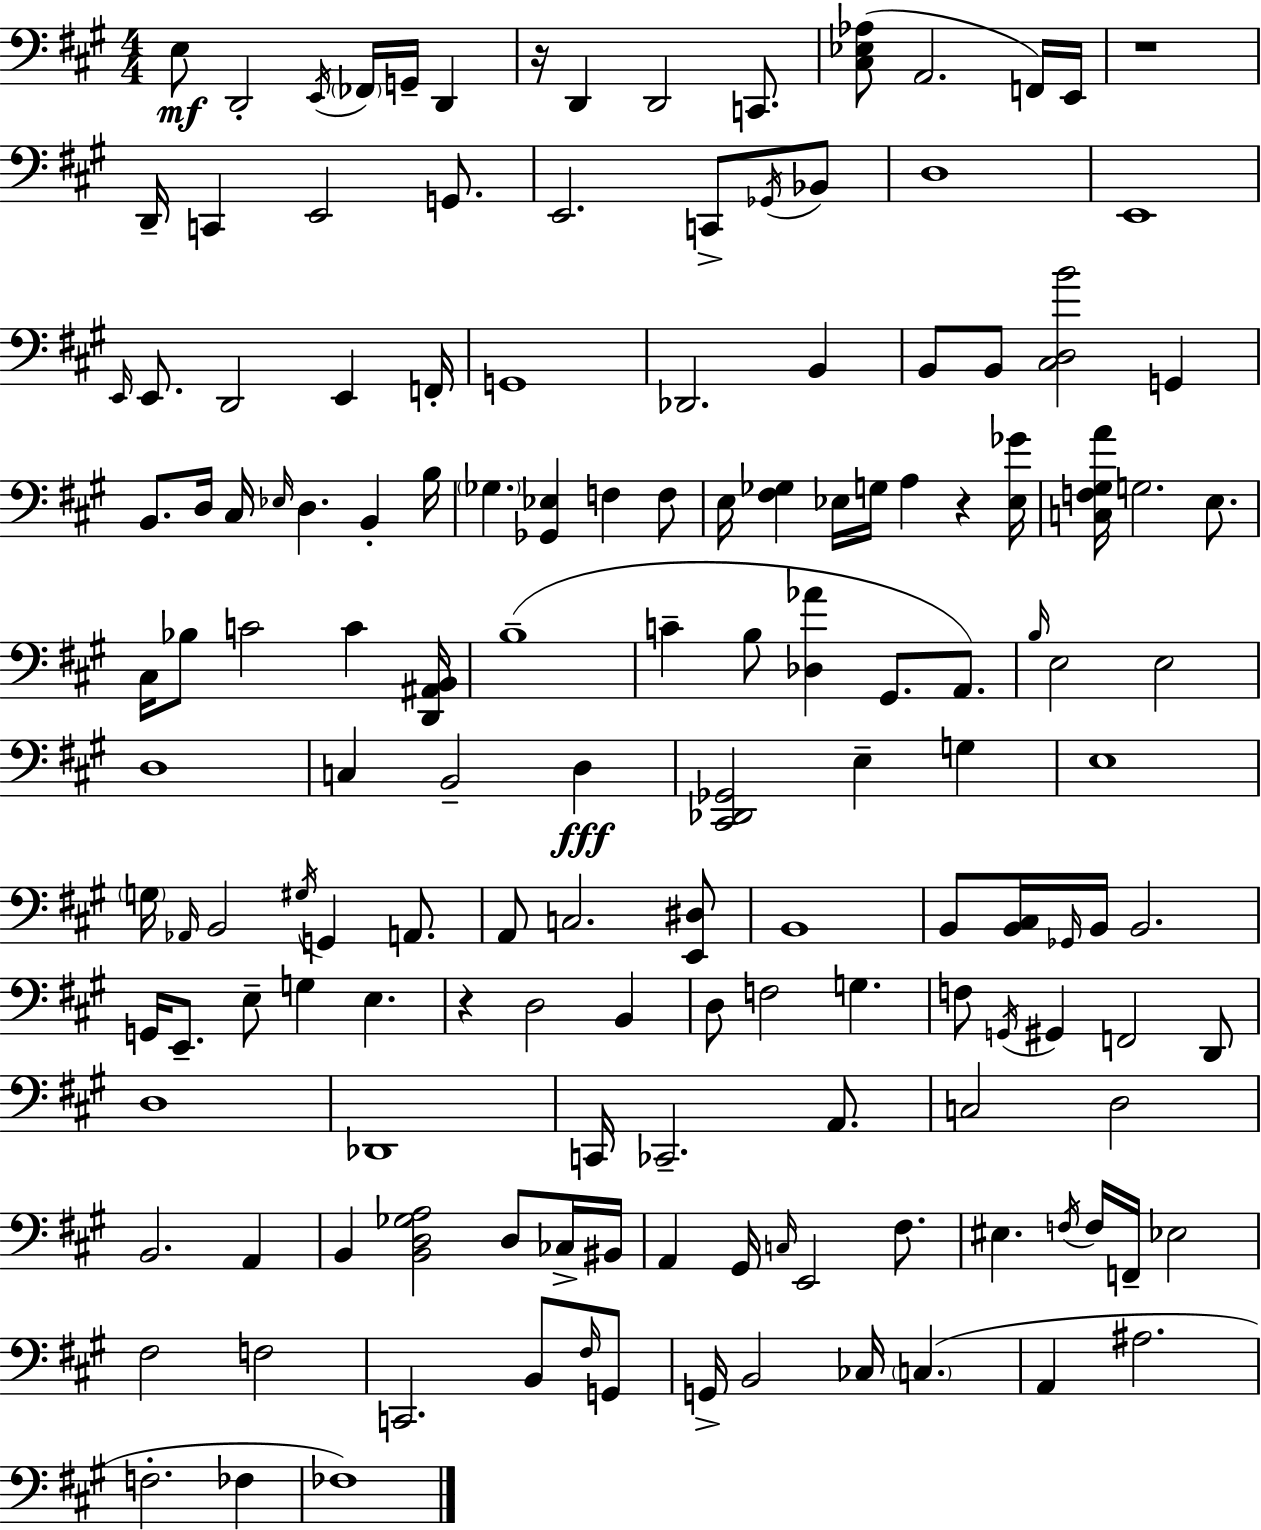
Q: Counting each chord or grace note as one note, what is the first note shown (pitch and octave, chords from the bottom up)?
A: E3